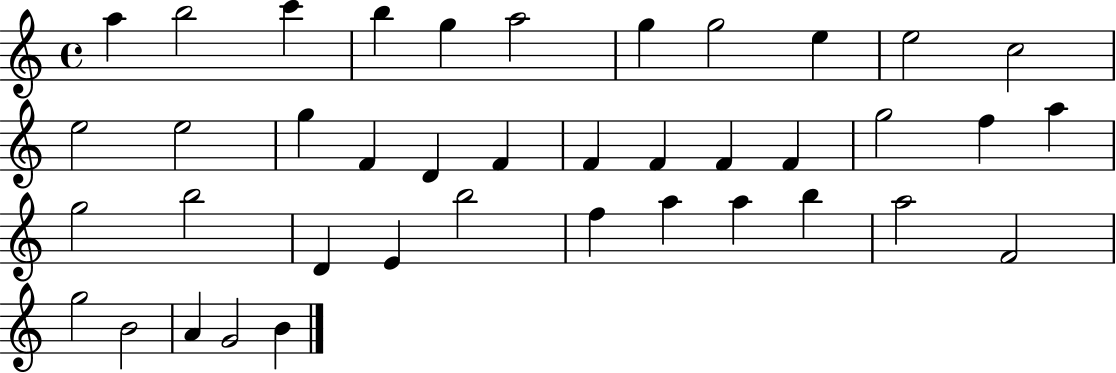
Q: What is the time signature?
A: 4/4